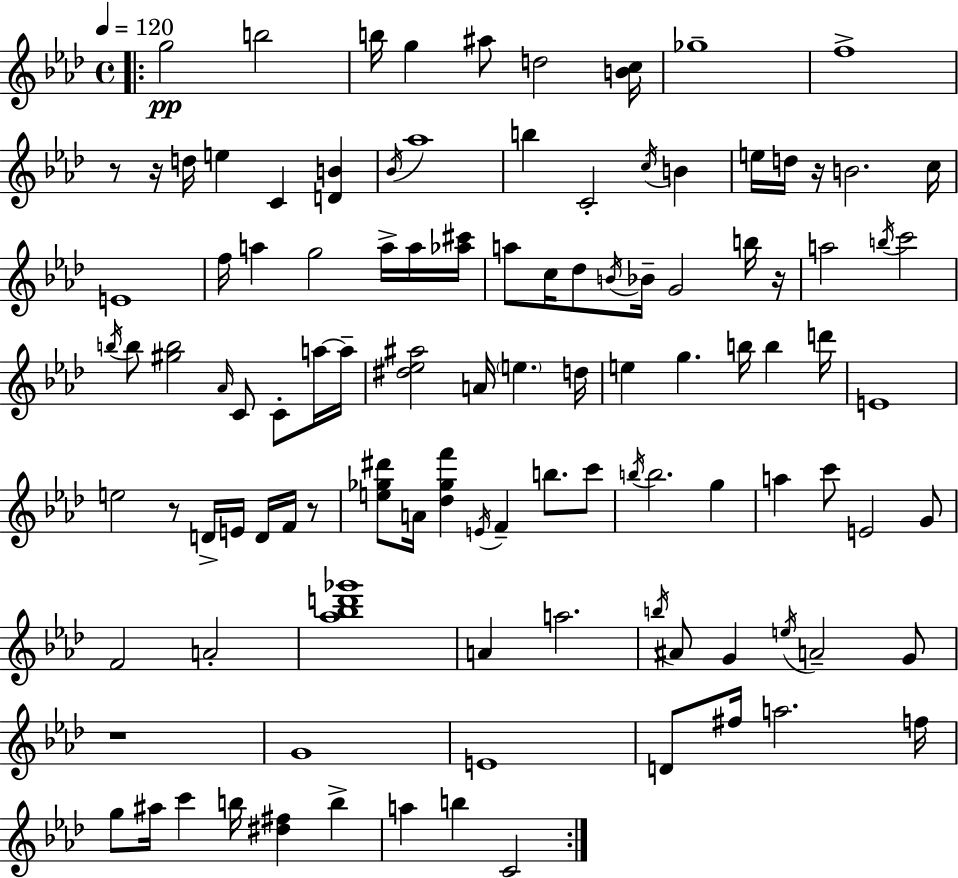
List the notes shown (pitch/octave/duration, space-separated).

G5/h B5/h B5/s G5/q A#5/e D5/h [B4,C5]/s Gb5/w F5/w R/e R/s D5/s E5/q C4/q [D4,B4]/q {Bb4/s} Ab5/w B5/q C4/h {C5/s} B4/q E5/s D5/s R/s B4/h. C5/s E4/w F5/s A5/q G5/h A5/s A5/s [Ab5,C#6]/s A5/e C5/s Db5/e {B4/s} Bb4/s G4/h B5/s R/s A5/h {B5/s} C6/h {B5/s} B5/e [G#5,B5]/h {Ab4/s} C4/e C4/e A5/s A5/s [D#5,Eb5,A#5]/h A4/s E5/q. D5/s E5/q G5/q. B5/s B5/q D6/s E4/w E5/h R/e D4/s E4/s D4/s F4/s R/e [E5,Gb5,D#6]/e A4/s [Db5,Gb5,F6]/q {E4/s} F4/q B5/e. C6/e {B5/s} B5/h. G5/q A5/q C6/e E4/h G4/e F4/h A4/h [Ab5,Bb5,D6,Gb6]/w A4/q A5/h. {B5/s} A#4/e G4/q {E5/s} A4/h G4/e R/w G4/w E4/w D4/e F#5/s A5/h. F5/s G5/e A#5/s C6/q B5/s [D#5,F#5]/q B5/q A5/q B5/q C4/h